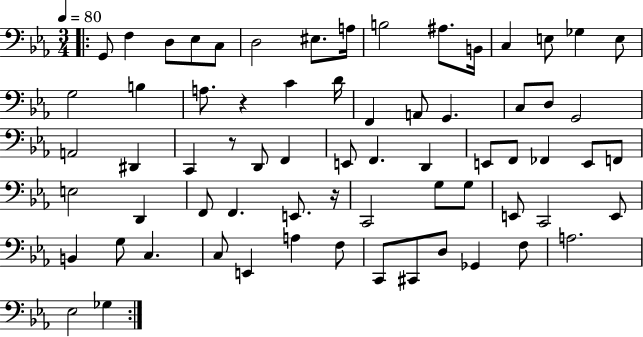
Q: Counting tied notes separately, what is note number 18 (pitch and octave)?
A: A3